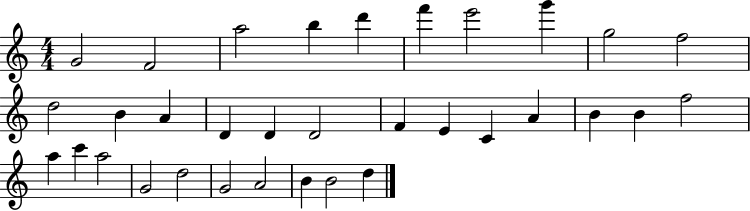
X:1
T:
M:4/4
L:1/8
K:C
G4 F4 | a4 b2 d'2 | f'2 e'4 g'2 | g4 f4 |
d4 B2 A2 | D2 D2 D4 | F2 E2 C2 A2 | B2 B2 f4 |
a2 c'2 a4 | G4 d4 | G4 A4 | B2 B4 d2 |]